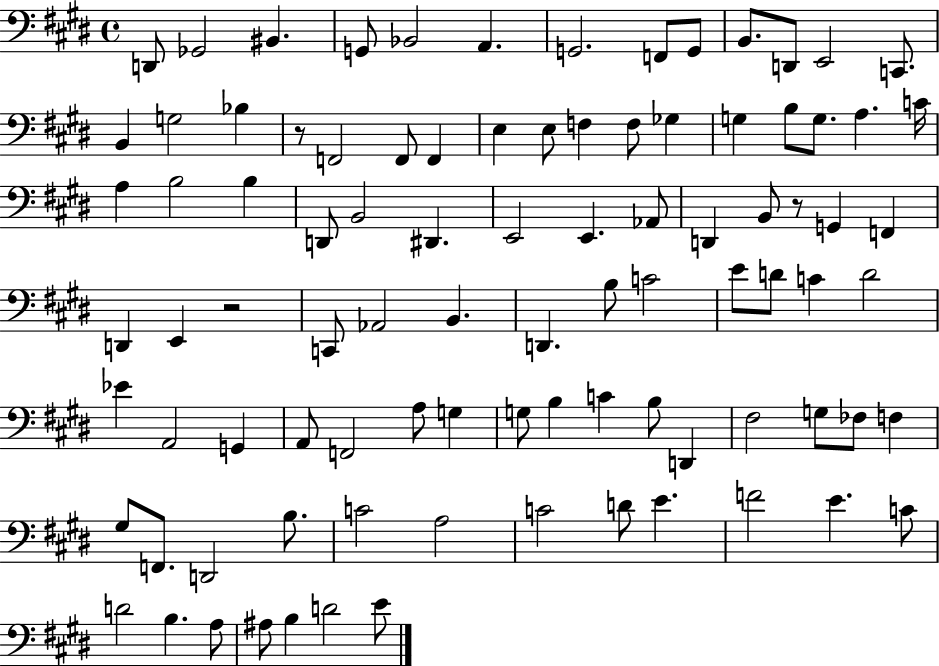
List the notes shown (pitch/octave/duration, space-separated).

D2/e Gb2/h B#2/q. G2/e Bb2/h A2/q. G2/h. F2/e G2/e B2/e. D2/e E2/h C2/e. B2/q G3/h Bb3/q R/e F2/h F2/e F2/q E3/q E3/e F3/q F3/e Gb3/q G3/q B3/e G3/e. A3/q. C4/s A3/q B3/h B3/q D2/e B2/h D#2/q. E2/h E2/q. Ab2/e D2/q B2/e R/e G2/q F2/q D2/q E2/q R/h C2/e Ab2/h B2/q. D2/q. B3/e C4/h E4/e D4/e C4/q D4/h Eb4/q A2/h G2/q A2/e F2/h A3/e G3/q G3/e B3/q C4/q B3/e D2/q F#3/h G3/e Fb3/e F3/q G#3/e F2/e. D2/h B3/e. C4/h A3/h C4/h D4/e E4/q. F4/h E4/q. C4/e D4/h B3/q. A3/e A#3/e B3/q D4/h E4/e